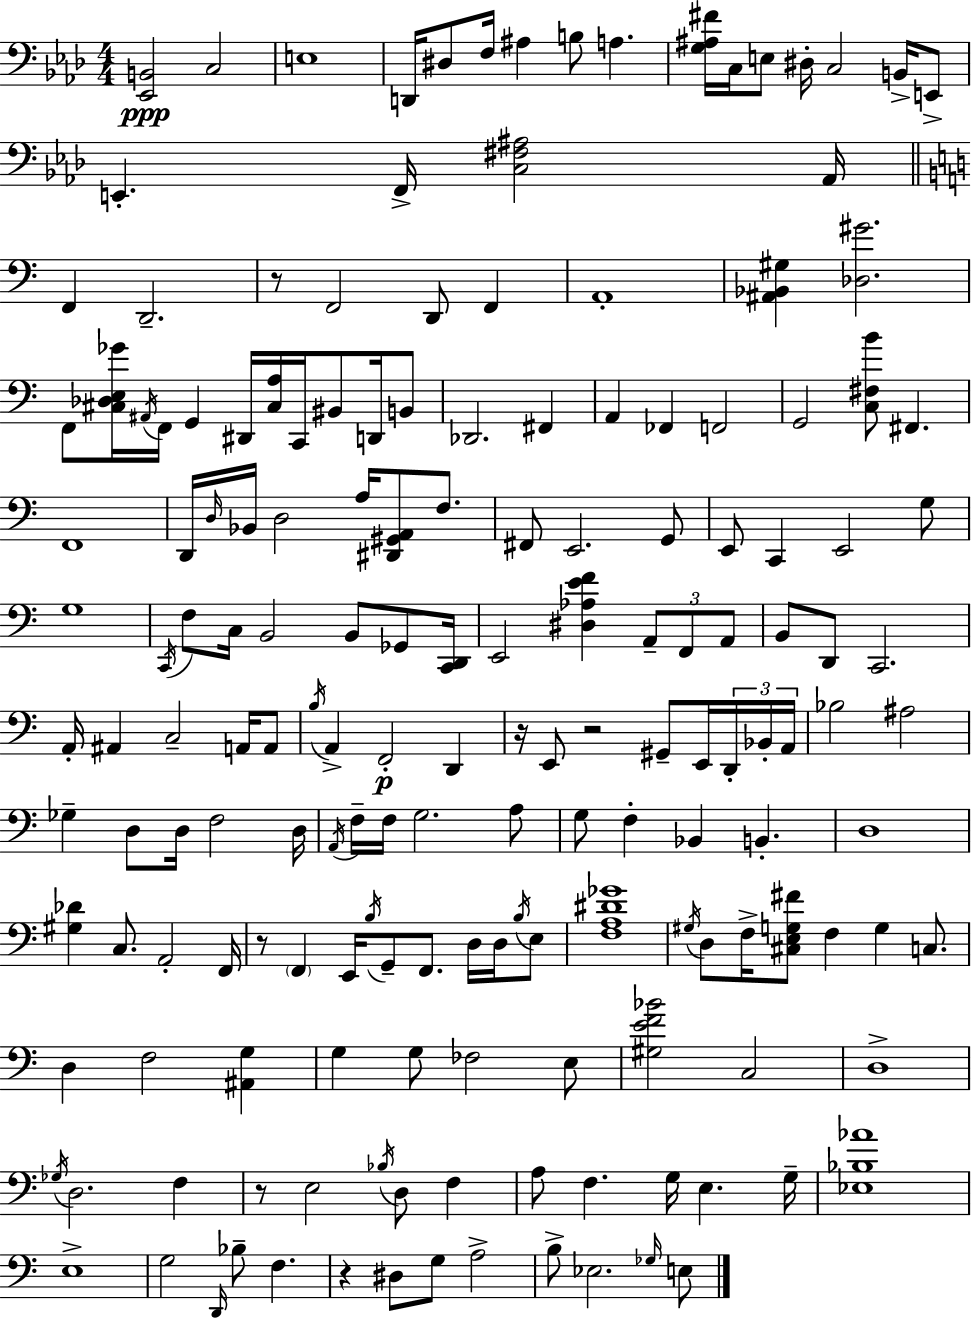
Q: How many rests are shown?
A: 6